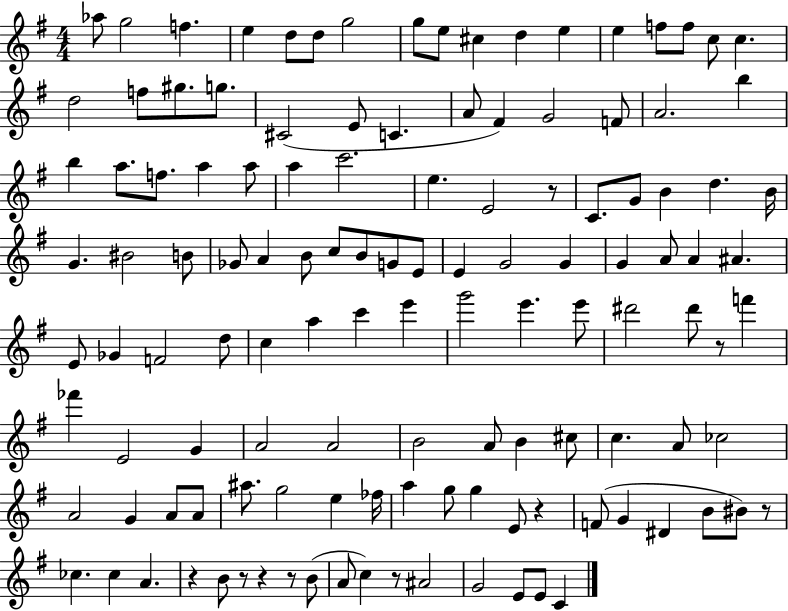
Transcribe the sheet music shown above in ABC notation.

X:1
T:
M:4/4
L:1/8
K:G
_a g4 =f3 | e2 d d g4 | g e ^c2 d2 e2 | e2 =f =f c c3 |
d4 =f ^g3/2 =g3/2 | (^C4 E =C3 | A F2) G4 =F | A6 b2 |
b2 a3/2 =f3/2 a2 a | a2 c'6 | e3 E4 z | C3/2 G B2 d3 B/2 |
G3 ^B4 =B | _G A2 B c B =G E | E2 G4 G2 | G2 A A2 ^A3 |
E _G2 =F4 d | c2 a2 c'2 e'2 | g'4 e'3 e' | ^d'4 ^d' z =f'2 |
_f'2 E4 G2 | A4 A4 | B4 A B2 ^c | c3 A _c4 |
A4 G2 A A | ^a3/2 g4 e2 _f/2 | a2 g g2 E z2 | (=F G2 ^D2 B ^B) z |
_c3 _c2 A3 | z2 B z z2 z (B | A c2) z ^A4 | G4 E E C2 |]